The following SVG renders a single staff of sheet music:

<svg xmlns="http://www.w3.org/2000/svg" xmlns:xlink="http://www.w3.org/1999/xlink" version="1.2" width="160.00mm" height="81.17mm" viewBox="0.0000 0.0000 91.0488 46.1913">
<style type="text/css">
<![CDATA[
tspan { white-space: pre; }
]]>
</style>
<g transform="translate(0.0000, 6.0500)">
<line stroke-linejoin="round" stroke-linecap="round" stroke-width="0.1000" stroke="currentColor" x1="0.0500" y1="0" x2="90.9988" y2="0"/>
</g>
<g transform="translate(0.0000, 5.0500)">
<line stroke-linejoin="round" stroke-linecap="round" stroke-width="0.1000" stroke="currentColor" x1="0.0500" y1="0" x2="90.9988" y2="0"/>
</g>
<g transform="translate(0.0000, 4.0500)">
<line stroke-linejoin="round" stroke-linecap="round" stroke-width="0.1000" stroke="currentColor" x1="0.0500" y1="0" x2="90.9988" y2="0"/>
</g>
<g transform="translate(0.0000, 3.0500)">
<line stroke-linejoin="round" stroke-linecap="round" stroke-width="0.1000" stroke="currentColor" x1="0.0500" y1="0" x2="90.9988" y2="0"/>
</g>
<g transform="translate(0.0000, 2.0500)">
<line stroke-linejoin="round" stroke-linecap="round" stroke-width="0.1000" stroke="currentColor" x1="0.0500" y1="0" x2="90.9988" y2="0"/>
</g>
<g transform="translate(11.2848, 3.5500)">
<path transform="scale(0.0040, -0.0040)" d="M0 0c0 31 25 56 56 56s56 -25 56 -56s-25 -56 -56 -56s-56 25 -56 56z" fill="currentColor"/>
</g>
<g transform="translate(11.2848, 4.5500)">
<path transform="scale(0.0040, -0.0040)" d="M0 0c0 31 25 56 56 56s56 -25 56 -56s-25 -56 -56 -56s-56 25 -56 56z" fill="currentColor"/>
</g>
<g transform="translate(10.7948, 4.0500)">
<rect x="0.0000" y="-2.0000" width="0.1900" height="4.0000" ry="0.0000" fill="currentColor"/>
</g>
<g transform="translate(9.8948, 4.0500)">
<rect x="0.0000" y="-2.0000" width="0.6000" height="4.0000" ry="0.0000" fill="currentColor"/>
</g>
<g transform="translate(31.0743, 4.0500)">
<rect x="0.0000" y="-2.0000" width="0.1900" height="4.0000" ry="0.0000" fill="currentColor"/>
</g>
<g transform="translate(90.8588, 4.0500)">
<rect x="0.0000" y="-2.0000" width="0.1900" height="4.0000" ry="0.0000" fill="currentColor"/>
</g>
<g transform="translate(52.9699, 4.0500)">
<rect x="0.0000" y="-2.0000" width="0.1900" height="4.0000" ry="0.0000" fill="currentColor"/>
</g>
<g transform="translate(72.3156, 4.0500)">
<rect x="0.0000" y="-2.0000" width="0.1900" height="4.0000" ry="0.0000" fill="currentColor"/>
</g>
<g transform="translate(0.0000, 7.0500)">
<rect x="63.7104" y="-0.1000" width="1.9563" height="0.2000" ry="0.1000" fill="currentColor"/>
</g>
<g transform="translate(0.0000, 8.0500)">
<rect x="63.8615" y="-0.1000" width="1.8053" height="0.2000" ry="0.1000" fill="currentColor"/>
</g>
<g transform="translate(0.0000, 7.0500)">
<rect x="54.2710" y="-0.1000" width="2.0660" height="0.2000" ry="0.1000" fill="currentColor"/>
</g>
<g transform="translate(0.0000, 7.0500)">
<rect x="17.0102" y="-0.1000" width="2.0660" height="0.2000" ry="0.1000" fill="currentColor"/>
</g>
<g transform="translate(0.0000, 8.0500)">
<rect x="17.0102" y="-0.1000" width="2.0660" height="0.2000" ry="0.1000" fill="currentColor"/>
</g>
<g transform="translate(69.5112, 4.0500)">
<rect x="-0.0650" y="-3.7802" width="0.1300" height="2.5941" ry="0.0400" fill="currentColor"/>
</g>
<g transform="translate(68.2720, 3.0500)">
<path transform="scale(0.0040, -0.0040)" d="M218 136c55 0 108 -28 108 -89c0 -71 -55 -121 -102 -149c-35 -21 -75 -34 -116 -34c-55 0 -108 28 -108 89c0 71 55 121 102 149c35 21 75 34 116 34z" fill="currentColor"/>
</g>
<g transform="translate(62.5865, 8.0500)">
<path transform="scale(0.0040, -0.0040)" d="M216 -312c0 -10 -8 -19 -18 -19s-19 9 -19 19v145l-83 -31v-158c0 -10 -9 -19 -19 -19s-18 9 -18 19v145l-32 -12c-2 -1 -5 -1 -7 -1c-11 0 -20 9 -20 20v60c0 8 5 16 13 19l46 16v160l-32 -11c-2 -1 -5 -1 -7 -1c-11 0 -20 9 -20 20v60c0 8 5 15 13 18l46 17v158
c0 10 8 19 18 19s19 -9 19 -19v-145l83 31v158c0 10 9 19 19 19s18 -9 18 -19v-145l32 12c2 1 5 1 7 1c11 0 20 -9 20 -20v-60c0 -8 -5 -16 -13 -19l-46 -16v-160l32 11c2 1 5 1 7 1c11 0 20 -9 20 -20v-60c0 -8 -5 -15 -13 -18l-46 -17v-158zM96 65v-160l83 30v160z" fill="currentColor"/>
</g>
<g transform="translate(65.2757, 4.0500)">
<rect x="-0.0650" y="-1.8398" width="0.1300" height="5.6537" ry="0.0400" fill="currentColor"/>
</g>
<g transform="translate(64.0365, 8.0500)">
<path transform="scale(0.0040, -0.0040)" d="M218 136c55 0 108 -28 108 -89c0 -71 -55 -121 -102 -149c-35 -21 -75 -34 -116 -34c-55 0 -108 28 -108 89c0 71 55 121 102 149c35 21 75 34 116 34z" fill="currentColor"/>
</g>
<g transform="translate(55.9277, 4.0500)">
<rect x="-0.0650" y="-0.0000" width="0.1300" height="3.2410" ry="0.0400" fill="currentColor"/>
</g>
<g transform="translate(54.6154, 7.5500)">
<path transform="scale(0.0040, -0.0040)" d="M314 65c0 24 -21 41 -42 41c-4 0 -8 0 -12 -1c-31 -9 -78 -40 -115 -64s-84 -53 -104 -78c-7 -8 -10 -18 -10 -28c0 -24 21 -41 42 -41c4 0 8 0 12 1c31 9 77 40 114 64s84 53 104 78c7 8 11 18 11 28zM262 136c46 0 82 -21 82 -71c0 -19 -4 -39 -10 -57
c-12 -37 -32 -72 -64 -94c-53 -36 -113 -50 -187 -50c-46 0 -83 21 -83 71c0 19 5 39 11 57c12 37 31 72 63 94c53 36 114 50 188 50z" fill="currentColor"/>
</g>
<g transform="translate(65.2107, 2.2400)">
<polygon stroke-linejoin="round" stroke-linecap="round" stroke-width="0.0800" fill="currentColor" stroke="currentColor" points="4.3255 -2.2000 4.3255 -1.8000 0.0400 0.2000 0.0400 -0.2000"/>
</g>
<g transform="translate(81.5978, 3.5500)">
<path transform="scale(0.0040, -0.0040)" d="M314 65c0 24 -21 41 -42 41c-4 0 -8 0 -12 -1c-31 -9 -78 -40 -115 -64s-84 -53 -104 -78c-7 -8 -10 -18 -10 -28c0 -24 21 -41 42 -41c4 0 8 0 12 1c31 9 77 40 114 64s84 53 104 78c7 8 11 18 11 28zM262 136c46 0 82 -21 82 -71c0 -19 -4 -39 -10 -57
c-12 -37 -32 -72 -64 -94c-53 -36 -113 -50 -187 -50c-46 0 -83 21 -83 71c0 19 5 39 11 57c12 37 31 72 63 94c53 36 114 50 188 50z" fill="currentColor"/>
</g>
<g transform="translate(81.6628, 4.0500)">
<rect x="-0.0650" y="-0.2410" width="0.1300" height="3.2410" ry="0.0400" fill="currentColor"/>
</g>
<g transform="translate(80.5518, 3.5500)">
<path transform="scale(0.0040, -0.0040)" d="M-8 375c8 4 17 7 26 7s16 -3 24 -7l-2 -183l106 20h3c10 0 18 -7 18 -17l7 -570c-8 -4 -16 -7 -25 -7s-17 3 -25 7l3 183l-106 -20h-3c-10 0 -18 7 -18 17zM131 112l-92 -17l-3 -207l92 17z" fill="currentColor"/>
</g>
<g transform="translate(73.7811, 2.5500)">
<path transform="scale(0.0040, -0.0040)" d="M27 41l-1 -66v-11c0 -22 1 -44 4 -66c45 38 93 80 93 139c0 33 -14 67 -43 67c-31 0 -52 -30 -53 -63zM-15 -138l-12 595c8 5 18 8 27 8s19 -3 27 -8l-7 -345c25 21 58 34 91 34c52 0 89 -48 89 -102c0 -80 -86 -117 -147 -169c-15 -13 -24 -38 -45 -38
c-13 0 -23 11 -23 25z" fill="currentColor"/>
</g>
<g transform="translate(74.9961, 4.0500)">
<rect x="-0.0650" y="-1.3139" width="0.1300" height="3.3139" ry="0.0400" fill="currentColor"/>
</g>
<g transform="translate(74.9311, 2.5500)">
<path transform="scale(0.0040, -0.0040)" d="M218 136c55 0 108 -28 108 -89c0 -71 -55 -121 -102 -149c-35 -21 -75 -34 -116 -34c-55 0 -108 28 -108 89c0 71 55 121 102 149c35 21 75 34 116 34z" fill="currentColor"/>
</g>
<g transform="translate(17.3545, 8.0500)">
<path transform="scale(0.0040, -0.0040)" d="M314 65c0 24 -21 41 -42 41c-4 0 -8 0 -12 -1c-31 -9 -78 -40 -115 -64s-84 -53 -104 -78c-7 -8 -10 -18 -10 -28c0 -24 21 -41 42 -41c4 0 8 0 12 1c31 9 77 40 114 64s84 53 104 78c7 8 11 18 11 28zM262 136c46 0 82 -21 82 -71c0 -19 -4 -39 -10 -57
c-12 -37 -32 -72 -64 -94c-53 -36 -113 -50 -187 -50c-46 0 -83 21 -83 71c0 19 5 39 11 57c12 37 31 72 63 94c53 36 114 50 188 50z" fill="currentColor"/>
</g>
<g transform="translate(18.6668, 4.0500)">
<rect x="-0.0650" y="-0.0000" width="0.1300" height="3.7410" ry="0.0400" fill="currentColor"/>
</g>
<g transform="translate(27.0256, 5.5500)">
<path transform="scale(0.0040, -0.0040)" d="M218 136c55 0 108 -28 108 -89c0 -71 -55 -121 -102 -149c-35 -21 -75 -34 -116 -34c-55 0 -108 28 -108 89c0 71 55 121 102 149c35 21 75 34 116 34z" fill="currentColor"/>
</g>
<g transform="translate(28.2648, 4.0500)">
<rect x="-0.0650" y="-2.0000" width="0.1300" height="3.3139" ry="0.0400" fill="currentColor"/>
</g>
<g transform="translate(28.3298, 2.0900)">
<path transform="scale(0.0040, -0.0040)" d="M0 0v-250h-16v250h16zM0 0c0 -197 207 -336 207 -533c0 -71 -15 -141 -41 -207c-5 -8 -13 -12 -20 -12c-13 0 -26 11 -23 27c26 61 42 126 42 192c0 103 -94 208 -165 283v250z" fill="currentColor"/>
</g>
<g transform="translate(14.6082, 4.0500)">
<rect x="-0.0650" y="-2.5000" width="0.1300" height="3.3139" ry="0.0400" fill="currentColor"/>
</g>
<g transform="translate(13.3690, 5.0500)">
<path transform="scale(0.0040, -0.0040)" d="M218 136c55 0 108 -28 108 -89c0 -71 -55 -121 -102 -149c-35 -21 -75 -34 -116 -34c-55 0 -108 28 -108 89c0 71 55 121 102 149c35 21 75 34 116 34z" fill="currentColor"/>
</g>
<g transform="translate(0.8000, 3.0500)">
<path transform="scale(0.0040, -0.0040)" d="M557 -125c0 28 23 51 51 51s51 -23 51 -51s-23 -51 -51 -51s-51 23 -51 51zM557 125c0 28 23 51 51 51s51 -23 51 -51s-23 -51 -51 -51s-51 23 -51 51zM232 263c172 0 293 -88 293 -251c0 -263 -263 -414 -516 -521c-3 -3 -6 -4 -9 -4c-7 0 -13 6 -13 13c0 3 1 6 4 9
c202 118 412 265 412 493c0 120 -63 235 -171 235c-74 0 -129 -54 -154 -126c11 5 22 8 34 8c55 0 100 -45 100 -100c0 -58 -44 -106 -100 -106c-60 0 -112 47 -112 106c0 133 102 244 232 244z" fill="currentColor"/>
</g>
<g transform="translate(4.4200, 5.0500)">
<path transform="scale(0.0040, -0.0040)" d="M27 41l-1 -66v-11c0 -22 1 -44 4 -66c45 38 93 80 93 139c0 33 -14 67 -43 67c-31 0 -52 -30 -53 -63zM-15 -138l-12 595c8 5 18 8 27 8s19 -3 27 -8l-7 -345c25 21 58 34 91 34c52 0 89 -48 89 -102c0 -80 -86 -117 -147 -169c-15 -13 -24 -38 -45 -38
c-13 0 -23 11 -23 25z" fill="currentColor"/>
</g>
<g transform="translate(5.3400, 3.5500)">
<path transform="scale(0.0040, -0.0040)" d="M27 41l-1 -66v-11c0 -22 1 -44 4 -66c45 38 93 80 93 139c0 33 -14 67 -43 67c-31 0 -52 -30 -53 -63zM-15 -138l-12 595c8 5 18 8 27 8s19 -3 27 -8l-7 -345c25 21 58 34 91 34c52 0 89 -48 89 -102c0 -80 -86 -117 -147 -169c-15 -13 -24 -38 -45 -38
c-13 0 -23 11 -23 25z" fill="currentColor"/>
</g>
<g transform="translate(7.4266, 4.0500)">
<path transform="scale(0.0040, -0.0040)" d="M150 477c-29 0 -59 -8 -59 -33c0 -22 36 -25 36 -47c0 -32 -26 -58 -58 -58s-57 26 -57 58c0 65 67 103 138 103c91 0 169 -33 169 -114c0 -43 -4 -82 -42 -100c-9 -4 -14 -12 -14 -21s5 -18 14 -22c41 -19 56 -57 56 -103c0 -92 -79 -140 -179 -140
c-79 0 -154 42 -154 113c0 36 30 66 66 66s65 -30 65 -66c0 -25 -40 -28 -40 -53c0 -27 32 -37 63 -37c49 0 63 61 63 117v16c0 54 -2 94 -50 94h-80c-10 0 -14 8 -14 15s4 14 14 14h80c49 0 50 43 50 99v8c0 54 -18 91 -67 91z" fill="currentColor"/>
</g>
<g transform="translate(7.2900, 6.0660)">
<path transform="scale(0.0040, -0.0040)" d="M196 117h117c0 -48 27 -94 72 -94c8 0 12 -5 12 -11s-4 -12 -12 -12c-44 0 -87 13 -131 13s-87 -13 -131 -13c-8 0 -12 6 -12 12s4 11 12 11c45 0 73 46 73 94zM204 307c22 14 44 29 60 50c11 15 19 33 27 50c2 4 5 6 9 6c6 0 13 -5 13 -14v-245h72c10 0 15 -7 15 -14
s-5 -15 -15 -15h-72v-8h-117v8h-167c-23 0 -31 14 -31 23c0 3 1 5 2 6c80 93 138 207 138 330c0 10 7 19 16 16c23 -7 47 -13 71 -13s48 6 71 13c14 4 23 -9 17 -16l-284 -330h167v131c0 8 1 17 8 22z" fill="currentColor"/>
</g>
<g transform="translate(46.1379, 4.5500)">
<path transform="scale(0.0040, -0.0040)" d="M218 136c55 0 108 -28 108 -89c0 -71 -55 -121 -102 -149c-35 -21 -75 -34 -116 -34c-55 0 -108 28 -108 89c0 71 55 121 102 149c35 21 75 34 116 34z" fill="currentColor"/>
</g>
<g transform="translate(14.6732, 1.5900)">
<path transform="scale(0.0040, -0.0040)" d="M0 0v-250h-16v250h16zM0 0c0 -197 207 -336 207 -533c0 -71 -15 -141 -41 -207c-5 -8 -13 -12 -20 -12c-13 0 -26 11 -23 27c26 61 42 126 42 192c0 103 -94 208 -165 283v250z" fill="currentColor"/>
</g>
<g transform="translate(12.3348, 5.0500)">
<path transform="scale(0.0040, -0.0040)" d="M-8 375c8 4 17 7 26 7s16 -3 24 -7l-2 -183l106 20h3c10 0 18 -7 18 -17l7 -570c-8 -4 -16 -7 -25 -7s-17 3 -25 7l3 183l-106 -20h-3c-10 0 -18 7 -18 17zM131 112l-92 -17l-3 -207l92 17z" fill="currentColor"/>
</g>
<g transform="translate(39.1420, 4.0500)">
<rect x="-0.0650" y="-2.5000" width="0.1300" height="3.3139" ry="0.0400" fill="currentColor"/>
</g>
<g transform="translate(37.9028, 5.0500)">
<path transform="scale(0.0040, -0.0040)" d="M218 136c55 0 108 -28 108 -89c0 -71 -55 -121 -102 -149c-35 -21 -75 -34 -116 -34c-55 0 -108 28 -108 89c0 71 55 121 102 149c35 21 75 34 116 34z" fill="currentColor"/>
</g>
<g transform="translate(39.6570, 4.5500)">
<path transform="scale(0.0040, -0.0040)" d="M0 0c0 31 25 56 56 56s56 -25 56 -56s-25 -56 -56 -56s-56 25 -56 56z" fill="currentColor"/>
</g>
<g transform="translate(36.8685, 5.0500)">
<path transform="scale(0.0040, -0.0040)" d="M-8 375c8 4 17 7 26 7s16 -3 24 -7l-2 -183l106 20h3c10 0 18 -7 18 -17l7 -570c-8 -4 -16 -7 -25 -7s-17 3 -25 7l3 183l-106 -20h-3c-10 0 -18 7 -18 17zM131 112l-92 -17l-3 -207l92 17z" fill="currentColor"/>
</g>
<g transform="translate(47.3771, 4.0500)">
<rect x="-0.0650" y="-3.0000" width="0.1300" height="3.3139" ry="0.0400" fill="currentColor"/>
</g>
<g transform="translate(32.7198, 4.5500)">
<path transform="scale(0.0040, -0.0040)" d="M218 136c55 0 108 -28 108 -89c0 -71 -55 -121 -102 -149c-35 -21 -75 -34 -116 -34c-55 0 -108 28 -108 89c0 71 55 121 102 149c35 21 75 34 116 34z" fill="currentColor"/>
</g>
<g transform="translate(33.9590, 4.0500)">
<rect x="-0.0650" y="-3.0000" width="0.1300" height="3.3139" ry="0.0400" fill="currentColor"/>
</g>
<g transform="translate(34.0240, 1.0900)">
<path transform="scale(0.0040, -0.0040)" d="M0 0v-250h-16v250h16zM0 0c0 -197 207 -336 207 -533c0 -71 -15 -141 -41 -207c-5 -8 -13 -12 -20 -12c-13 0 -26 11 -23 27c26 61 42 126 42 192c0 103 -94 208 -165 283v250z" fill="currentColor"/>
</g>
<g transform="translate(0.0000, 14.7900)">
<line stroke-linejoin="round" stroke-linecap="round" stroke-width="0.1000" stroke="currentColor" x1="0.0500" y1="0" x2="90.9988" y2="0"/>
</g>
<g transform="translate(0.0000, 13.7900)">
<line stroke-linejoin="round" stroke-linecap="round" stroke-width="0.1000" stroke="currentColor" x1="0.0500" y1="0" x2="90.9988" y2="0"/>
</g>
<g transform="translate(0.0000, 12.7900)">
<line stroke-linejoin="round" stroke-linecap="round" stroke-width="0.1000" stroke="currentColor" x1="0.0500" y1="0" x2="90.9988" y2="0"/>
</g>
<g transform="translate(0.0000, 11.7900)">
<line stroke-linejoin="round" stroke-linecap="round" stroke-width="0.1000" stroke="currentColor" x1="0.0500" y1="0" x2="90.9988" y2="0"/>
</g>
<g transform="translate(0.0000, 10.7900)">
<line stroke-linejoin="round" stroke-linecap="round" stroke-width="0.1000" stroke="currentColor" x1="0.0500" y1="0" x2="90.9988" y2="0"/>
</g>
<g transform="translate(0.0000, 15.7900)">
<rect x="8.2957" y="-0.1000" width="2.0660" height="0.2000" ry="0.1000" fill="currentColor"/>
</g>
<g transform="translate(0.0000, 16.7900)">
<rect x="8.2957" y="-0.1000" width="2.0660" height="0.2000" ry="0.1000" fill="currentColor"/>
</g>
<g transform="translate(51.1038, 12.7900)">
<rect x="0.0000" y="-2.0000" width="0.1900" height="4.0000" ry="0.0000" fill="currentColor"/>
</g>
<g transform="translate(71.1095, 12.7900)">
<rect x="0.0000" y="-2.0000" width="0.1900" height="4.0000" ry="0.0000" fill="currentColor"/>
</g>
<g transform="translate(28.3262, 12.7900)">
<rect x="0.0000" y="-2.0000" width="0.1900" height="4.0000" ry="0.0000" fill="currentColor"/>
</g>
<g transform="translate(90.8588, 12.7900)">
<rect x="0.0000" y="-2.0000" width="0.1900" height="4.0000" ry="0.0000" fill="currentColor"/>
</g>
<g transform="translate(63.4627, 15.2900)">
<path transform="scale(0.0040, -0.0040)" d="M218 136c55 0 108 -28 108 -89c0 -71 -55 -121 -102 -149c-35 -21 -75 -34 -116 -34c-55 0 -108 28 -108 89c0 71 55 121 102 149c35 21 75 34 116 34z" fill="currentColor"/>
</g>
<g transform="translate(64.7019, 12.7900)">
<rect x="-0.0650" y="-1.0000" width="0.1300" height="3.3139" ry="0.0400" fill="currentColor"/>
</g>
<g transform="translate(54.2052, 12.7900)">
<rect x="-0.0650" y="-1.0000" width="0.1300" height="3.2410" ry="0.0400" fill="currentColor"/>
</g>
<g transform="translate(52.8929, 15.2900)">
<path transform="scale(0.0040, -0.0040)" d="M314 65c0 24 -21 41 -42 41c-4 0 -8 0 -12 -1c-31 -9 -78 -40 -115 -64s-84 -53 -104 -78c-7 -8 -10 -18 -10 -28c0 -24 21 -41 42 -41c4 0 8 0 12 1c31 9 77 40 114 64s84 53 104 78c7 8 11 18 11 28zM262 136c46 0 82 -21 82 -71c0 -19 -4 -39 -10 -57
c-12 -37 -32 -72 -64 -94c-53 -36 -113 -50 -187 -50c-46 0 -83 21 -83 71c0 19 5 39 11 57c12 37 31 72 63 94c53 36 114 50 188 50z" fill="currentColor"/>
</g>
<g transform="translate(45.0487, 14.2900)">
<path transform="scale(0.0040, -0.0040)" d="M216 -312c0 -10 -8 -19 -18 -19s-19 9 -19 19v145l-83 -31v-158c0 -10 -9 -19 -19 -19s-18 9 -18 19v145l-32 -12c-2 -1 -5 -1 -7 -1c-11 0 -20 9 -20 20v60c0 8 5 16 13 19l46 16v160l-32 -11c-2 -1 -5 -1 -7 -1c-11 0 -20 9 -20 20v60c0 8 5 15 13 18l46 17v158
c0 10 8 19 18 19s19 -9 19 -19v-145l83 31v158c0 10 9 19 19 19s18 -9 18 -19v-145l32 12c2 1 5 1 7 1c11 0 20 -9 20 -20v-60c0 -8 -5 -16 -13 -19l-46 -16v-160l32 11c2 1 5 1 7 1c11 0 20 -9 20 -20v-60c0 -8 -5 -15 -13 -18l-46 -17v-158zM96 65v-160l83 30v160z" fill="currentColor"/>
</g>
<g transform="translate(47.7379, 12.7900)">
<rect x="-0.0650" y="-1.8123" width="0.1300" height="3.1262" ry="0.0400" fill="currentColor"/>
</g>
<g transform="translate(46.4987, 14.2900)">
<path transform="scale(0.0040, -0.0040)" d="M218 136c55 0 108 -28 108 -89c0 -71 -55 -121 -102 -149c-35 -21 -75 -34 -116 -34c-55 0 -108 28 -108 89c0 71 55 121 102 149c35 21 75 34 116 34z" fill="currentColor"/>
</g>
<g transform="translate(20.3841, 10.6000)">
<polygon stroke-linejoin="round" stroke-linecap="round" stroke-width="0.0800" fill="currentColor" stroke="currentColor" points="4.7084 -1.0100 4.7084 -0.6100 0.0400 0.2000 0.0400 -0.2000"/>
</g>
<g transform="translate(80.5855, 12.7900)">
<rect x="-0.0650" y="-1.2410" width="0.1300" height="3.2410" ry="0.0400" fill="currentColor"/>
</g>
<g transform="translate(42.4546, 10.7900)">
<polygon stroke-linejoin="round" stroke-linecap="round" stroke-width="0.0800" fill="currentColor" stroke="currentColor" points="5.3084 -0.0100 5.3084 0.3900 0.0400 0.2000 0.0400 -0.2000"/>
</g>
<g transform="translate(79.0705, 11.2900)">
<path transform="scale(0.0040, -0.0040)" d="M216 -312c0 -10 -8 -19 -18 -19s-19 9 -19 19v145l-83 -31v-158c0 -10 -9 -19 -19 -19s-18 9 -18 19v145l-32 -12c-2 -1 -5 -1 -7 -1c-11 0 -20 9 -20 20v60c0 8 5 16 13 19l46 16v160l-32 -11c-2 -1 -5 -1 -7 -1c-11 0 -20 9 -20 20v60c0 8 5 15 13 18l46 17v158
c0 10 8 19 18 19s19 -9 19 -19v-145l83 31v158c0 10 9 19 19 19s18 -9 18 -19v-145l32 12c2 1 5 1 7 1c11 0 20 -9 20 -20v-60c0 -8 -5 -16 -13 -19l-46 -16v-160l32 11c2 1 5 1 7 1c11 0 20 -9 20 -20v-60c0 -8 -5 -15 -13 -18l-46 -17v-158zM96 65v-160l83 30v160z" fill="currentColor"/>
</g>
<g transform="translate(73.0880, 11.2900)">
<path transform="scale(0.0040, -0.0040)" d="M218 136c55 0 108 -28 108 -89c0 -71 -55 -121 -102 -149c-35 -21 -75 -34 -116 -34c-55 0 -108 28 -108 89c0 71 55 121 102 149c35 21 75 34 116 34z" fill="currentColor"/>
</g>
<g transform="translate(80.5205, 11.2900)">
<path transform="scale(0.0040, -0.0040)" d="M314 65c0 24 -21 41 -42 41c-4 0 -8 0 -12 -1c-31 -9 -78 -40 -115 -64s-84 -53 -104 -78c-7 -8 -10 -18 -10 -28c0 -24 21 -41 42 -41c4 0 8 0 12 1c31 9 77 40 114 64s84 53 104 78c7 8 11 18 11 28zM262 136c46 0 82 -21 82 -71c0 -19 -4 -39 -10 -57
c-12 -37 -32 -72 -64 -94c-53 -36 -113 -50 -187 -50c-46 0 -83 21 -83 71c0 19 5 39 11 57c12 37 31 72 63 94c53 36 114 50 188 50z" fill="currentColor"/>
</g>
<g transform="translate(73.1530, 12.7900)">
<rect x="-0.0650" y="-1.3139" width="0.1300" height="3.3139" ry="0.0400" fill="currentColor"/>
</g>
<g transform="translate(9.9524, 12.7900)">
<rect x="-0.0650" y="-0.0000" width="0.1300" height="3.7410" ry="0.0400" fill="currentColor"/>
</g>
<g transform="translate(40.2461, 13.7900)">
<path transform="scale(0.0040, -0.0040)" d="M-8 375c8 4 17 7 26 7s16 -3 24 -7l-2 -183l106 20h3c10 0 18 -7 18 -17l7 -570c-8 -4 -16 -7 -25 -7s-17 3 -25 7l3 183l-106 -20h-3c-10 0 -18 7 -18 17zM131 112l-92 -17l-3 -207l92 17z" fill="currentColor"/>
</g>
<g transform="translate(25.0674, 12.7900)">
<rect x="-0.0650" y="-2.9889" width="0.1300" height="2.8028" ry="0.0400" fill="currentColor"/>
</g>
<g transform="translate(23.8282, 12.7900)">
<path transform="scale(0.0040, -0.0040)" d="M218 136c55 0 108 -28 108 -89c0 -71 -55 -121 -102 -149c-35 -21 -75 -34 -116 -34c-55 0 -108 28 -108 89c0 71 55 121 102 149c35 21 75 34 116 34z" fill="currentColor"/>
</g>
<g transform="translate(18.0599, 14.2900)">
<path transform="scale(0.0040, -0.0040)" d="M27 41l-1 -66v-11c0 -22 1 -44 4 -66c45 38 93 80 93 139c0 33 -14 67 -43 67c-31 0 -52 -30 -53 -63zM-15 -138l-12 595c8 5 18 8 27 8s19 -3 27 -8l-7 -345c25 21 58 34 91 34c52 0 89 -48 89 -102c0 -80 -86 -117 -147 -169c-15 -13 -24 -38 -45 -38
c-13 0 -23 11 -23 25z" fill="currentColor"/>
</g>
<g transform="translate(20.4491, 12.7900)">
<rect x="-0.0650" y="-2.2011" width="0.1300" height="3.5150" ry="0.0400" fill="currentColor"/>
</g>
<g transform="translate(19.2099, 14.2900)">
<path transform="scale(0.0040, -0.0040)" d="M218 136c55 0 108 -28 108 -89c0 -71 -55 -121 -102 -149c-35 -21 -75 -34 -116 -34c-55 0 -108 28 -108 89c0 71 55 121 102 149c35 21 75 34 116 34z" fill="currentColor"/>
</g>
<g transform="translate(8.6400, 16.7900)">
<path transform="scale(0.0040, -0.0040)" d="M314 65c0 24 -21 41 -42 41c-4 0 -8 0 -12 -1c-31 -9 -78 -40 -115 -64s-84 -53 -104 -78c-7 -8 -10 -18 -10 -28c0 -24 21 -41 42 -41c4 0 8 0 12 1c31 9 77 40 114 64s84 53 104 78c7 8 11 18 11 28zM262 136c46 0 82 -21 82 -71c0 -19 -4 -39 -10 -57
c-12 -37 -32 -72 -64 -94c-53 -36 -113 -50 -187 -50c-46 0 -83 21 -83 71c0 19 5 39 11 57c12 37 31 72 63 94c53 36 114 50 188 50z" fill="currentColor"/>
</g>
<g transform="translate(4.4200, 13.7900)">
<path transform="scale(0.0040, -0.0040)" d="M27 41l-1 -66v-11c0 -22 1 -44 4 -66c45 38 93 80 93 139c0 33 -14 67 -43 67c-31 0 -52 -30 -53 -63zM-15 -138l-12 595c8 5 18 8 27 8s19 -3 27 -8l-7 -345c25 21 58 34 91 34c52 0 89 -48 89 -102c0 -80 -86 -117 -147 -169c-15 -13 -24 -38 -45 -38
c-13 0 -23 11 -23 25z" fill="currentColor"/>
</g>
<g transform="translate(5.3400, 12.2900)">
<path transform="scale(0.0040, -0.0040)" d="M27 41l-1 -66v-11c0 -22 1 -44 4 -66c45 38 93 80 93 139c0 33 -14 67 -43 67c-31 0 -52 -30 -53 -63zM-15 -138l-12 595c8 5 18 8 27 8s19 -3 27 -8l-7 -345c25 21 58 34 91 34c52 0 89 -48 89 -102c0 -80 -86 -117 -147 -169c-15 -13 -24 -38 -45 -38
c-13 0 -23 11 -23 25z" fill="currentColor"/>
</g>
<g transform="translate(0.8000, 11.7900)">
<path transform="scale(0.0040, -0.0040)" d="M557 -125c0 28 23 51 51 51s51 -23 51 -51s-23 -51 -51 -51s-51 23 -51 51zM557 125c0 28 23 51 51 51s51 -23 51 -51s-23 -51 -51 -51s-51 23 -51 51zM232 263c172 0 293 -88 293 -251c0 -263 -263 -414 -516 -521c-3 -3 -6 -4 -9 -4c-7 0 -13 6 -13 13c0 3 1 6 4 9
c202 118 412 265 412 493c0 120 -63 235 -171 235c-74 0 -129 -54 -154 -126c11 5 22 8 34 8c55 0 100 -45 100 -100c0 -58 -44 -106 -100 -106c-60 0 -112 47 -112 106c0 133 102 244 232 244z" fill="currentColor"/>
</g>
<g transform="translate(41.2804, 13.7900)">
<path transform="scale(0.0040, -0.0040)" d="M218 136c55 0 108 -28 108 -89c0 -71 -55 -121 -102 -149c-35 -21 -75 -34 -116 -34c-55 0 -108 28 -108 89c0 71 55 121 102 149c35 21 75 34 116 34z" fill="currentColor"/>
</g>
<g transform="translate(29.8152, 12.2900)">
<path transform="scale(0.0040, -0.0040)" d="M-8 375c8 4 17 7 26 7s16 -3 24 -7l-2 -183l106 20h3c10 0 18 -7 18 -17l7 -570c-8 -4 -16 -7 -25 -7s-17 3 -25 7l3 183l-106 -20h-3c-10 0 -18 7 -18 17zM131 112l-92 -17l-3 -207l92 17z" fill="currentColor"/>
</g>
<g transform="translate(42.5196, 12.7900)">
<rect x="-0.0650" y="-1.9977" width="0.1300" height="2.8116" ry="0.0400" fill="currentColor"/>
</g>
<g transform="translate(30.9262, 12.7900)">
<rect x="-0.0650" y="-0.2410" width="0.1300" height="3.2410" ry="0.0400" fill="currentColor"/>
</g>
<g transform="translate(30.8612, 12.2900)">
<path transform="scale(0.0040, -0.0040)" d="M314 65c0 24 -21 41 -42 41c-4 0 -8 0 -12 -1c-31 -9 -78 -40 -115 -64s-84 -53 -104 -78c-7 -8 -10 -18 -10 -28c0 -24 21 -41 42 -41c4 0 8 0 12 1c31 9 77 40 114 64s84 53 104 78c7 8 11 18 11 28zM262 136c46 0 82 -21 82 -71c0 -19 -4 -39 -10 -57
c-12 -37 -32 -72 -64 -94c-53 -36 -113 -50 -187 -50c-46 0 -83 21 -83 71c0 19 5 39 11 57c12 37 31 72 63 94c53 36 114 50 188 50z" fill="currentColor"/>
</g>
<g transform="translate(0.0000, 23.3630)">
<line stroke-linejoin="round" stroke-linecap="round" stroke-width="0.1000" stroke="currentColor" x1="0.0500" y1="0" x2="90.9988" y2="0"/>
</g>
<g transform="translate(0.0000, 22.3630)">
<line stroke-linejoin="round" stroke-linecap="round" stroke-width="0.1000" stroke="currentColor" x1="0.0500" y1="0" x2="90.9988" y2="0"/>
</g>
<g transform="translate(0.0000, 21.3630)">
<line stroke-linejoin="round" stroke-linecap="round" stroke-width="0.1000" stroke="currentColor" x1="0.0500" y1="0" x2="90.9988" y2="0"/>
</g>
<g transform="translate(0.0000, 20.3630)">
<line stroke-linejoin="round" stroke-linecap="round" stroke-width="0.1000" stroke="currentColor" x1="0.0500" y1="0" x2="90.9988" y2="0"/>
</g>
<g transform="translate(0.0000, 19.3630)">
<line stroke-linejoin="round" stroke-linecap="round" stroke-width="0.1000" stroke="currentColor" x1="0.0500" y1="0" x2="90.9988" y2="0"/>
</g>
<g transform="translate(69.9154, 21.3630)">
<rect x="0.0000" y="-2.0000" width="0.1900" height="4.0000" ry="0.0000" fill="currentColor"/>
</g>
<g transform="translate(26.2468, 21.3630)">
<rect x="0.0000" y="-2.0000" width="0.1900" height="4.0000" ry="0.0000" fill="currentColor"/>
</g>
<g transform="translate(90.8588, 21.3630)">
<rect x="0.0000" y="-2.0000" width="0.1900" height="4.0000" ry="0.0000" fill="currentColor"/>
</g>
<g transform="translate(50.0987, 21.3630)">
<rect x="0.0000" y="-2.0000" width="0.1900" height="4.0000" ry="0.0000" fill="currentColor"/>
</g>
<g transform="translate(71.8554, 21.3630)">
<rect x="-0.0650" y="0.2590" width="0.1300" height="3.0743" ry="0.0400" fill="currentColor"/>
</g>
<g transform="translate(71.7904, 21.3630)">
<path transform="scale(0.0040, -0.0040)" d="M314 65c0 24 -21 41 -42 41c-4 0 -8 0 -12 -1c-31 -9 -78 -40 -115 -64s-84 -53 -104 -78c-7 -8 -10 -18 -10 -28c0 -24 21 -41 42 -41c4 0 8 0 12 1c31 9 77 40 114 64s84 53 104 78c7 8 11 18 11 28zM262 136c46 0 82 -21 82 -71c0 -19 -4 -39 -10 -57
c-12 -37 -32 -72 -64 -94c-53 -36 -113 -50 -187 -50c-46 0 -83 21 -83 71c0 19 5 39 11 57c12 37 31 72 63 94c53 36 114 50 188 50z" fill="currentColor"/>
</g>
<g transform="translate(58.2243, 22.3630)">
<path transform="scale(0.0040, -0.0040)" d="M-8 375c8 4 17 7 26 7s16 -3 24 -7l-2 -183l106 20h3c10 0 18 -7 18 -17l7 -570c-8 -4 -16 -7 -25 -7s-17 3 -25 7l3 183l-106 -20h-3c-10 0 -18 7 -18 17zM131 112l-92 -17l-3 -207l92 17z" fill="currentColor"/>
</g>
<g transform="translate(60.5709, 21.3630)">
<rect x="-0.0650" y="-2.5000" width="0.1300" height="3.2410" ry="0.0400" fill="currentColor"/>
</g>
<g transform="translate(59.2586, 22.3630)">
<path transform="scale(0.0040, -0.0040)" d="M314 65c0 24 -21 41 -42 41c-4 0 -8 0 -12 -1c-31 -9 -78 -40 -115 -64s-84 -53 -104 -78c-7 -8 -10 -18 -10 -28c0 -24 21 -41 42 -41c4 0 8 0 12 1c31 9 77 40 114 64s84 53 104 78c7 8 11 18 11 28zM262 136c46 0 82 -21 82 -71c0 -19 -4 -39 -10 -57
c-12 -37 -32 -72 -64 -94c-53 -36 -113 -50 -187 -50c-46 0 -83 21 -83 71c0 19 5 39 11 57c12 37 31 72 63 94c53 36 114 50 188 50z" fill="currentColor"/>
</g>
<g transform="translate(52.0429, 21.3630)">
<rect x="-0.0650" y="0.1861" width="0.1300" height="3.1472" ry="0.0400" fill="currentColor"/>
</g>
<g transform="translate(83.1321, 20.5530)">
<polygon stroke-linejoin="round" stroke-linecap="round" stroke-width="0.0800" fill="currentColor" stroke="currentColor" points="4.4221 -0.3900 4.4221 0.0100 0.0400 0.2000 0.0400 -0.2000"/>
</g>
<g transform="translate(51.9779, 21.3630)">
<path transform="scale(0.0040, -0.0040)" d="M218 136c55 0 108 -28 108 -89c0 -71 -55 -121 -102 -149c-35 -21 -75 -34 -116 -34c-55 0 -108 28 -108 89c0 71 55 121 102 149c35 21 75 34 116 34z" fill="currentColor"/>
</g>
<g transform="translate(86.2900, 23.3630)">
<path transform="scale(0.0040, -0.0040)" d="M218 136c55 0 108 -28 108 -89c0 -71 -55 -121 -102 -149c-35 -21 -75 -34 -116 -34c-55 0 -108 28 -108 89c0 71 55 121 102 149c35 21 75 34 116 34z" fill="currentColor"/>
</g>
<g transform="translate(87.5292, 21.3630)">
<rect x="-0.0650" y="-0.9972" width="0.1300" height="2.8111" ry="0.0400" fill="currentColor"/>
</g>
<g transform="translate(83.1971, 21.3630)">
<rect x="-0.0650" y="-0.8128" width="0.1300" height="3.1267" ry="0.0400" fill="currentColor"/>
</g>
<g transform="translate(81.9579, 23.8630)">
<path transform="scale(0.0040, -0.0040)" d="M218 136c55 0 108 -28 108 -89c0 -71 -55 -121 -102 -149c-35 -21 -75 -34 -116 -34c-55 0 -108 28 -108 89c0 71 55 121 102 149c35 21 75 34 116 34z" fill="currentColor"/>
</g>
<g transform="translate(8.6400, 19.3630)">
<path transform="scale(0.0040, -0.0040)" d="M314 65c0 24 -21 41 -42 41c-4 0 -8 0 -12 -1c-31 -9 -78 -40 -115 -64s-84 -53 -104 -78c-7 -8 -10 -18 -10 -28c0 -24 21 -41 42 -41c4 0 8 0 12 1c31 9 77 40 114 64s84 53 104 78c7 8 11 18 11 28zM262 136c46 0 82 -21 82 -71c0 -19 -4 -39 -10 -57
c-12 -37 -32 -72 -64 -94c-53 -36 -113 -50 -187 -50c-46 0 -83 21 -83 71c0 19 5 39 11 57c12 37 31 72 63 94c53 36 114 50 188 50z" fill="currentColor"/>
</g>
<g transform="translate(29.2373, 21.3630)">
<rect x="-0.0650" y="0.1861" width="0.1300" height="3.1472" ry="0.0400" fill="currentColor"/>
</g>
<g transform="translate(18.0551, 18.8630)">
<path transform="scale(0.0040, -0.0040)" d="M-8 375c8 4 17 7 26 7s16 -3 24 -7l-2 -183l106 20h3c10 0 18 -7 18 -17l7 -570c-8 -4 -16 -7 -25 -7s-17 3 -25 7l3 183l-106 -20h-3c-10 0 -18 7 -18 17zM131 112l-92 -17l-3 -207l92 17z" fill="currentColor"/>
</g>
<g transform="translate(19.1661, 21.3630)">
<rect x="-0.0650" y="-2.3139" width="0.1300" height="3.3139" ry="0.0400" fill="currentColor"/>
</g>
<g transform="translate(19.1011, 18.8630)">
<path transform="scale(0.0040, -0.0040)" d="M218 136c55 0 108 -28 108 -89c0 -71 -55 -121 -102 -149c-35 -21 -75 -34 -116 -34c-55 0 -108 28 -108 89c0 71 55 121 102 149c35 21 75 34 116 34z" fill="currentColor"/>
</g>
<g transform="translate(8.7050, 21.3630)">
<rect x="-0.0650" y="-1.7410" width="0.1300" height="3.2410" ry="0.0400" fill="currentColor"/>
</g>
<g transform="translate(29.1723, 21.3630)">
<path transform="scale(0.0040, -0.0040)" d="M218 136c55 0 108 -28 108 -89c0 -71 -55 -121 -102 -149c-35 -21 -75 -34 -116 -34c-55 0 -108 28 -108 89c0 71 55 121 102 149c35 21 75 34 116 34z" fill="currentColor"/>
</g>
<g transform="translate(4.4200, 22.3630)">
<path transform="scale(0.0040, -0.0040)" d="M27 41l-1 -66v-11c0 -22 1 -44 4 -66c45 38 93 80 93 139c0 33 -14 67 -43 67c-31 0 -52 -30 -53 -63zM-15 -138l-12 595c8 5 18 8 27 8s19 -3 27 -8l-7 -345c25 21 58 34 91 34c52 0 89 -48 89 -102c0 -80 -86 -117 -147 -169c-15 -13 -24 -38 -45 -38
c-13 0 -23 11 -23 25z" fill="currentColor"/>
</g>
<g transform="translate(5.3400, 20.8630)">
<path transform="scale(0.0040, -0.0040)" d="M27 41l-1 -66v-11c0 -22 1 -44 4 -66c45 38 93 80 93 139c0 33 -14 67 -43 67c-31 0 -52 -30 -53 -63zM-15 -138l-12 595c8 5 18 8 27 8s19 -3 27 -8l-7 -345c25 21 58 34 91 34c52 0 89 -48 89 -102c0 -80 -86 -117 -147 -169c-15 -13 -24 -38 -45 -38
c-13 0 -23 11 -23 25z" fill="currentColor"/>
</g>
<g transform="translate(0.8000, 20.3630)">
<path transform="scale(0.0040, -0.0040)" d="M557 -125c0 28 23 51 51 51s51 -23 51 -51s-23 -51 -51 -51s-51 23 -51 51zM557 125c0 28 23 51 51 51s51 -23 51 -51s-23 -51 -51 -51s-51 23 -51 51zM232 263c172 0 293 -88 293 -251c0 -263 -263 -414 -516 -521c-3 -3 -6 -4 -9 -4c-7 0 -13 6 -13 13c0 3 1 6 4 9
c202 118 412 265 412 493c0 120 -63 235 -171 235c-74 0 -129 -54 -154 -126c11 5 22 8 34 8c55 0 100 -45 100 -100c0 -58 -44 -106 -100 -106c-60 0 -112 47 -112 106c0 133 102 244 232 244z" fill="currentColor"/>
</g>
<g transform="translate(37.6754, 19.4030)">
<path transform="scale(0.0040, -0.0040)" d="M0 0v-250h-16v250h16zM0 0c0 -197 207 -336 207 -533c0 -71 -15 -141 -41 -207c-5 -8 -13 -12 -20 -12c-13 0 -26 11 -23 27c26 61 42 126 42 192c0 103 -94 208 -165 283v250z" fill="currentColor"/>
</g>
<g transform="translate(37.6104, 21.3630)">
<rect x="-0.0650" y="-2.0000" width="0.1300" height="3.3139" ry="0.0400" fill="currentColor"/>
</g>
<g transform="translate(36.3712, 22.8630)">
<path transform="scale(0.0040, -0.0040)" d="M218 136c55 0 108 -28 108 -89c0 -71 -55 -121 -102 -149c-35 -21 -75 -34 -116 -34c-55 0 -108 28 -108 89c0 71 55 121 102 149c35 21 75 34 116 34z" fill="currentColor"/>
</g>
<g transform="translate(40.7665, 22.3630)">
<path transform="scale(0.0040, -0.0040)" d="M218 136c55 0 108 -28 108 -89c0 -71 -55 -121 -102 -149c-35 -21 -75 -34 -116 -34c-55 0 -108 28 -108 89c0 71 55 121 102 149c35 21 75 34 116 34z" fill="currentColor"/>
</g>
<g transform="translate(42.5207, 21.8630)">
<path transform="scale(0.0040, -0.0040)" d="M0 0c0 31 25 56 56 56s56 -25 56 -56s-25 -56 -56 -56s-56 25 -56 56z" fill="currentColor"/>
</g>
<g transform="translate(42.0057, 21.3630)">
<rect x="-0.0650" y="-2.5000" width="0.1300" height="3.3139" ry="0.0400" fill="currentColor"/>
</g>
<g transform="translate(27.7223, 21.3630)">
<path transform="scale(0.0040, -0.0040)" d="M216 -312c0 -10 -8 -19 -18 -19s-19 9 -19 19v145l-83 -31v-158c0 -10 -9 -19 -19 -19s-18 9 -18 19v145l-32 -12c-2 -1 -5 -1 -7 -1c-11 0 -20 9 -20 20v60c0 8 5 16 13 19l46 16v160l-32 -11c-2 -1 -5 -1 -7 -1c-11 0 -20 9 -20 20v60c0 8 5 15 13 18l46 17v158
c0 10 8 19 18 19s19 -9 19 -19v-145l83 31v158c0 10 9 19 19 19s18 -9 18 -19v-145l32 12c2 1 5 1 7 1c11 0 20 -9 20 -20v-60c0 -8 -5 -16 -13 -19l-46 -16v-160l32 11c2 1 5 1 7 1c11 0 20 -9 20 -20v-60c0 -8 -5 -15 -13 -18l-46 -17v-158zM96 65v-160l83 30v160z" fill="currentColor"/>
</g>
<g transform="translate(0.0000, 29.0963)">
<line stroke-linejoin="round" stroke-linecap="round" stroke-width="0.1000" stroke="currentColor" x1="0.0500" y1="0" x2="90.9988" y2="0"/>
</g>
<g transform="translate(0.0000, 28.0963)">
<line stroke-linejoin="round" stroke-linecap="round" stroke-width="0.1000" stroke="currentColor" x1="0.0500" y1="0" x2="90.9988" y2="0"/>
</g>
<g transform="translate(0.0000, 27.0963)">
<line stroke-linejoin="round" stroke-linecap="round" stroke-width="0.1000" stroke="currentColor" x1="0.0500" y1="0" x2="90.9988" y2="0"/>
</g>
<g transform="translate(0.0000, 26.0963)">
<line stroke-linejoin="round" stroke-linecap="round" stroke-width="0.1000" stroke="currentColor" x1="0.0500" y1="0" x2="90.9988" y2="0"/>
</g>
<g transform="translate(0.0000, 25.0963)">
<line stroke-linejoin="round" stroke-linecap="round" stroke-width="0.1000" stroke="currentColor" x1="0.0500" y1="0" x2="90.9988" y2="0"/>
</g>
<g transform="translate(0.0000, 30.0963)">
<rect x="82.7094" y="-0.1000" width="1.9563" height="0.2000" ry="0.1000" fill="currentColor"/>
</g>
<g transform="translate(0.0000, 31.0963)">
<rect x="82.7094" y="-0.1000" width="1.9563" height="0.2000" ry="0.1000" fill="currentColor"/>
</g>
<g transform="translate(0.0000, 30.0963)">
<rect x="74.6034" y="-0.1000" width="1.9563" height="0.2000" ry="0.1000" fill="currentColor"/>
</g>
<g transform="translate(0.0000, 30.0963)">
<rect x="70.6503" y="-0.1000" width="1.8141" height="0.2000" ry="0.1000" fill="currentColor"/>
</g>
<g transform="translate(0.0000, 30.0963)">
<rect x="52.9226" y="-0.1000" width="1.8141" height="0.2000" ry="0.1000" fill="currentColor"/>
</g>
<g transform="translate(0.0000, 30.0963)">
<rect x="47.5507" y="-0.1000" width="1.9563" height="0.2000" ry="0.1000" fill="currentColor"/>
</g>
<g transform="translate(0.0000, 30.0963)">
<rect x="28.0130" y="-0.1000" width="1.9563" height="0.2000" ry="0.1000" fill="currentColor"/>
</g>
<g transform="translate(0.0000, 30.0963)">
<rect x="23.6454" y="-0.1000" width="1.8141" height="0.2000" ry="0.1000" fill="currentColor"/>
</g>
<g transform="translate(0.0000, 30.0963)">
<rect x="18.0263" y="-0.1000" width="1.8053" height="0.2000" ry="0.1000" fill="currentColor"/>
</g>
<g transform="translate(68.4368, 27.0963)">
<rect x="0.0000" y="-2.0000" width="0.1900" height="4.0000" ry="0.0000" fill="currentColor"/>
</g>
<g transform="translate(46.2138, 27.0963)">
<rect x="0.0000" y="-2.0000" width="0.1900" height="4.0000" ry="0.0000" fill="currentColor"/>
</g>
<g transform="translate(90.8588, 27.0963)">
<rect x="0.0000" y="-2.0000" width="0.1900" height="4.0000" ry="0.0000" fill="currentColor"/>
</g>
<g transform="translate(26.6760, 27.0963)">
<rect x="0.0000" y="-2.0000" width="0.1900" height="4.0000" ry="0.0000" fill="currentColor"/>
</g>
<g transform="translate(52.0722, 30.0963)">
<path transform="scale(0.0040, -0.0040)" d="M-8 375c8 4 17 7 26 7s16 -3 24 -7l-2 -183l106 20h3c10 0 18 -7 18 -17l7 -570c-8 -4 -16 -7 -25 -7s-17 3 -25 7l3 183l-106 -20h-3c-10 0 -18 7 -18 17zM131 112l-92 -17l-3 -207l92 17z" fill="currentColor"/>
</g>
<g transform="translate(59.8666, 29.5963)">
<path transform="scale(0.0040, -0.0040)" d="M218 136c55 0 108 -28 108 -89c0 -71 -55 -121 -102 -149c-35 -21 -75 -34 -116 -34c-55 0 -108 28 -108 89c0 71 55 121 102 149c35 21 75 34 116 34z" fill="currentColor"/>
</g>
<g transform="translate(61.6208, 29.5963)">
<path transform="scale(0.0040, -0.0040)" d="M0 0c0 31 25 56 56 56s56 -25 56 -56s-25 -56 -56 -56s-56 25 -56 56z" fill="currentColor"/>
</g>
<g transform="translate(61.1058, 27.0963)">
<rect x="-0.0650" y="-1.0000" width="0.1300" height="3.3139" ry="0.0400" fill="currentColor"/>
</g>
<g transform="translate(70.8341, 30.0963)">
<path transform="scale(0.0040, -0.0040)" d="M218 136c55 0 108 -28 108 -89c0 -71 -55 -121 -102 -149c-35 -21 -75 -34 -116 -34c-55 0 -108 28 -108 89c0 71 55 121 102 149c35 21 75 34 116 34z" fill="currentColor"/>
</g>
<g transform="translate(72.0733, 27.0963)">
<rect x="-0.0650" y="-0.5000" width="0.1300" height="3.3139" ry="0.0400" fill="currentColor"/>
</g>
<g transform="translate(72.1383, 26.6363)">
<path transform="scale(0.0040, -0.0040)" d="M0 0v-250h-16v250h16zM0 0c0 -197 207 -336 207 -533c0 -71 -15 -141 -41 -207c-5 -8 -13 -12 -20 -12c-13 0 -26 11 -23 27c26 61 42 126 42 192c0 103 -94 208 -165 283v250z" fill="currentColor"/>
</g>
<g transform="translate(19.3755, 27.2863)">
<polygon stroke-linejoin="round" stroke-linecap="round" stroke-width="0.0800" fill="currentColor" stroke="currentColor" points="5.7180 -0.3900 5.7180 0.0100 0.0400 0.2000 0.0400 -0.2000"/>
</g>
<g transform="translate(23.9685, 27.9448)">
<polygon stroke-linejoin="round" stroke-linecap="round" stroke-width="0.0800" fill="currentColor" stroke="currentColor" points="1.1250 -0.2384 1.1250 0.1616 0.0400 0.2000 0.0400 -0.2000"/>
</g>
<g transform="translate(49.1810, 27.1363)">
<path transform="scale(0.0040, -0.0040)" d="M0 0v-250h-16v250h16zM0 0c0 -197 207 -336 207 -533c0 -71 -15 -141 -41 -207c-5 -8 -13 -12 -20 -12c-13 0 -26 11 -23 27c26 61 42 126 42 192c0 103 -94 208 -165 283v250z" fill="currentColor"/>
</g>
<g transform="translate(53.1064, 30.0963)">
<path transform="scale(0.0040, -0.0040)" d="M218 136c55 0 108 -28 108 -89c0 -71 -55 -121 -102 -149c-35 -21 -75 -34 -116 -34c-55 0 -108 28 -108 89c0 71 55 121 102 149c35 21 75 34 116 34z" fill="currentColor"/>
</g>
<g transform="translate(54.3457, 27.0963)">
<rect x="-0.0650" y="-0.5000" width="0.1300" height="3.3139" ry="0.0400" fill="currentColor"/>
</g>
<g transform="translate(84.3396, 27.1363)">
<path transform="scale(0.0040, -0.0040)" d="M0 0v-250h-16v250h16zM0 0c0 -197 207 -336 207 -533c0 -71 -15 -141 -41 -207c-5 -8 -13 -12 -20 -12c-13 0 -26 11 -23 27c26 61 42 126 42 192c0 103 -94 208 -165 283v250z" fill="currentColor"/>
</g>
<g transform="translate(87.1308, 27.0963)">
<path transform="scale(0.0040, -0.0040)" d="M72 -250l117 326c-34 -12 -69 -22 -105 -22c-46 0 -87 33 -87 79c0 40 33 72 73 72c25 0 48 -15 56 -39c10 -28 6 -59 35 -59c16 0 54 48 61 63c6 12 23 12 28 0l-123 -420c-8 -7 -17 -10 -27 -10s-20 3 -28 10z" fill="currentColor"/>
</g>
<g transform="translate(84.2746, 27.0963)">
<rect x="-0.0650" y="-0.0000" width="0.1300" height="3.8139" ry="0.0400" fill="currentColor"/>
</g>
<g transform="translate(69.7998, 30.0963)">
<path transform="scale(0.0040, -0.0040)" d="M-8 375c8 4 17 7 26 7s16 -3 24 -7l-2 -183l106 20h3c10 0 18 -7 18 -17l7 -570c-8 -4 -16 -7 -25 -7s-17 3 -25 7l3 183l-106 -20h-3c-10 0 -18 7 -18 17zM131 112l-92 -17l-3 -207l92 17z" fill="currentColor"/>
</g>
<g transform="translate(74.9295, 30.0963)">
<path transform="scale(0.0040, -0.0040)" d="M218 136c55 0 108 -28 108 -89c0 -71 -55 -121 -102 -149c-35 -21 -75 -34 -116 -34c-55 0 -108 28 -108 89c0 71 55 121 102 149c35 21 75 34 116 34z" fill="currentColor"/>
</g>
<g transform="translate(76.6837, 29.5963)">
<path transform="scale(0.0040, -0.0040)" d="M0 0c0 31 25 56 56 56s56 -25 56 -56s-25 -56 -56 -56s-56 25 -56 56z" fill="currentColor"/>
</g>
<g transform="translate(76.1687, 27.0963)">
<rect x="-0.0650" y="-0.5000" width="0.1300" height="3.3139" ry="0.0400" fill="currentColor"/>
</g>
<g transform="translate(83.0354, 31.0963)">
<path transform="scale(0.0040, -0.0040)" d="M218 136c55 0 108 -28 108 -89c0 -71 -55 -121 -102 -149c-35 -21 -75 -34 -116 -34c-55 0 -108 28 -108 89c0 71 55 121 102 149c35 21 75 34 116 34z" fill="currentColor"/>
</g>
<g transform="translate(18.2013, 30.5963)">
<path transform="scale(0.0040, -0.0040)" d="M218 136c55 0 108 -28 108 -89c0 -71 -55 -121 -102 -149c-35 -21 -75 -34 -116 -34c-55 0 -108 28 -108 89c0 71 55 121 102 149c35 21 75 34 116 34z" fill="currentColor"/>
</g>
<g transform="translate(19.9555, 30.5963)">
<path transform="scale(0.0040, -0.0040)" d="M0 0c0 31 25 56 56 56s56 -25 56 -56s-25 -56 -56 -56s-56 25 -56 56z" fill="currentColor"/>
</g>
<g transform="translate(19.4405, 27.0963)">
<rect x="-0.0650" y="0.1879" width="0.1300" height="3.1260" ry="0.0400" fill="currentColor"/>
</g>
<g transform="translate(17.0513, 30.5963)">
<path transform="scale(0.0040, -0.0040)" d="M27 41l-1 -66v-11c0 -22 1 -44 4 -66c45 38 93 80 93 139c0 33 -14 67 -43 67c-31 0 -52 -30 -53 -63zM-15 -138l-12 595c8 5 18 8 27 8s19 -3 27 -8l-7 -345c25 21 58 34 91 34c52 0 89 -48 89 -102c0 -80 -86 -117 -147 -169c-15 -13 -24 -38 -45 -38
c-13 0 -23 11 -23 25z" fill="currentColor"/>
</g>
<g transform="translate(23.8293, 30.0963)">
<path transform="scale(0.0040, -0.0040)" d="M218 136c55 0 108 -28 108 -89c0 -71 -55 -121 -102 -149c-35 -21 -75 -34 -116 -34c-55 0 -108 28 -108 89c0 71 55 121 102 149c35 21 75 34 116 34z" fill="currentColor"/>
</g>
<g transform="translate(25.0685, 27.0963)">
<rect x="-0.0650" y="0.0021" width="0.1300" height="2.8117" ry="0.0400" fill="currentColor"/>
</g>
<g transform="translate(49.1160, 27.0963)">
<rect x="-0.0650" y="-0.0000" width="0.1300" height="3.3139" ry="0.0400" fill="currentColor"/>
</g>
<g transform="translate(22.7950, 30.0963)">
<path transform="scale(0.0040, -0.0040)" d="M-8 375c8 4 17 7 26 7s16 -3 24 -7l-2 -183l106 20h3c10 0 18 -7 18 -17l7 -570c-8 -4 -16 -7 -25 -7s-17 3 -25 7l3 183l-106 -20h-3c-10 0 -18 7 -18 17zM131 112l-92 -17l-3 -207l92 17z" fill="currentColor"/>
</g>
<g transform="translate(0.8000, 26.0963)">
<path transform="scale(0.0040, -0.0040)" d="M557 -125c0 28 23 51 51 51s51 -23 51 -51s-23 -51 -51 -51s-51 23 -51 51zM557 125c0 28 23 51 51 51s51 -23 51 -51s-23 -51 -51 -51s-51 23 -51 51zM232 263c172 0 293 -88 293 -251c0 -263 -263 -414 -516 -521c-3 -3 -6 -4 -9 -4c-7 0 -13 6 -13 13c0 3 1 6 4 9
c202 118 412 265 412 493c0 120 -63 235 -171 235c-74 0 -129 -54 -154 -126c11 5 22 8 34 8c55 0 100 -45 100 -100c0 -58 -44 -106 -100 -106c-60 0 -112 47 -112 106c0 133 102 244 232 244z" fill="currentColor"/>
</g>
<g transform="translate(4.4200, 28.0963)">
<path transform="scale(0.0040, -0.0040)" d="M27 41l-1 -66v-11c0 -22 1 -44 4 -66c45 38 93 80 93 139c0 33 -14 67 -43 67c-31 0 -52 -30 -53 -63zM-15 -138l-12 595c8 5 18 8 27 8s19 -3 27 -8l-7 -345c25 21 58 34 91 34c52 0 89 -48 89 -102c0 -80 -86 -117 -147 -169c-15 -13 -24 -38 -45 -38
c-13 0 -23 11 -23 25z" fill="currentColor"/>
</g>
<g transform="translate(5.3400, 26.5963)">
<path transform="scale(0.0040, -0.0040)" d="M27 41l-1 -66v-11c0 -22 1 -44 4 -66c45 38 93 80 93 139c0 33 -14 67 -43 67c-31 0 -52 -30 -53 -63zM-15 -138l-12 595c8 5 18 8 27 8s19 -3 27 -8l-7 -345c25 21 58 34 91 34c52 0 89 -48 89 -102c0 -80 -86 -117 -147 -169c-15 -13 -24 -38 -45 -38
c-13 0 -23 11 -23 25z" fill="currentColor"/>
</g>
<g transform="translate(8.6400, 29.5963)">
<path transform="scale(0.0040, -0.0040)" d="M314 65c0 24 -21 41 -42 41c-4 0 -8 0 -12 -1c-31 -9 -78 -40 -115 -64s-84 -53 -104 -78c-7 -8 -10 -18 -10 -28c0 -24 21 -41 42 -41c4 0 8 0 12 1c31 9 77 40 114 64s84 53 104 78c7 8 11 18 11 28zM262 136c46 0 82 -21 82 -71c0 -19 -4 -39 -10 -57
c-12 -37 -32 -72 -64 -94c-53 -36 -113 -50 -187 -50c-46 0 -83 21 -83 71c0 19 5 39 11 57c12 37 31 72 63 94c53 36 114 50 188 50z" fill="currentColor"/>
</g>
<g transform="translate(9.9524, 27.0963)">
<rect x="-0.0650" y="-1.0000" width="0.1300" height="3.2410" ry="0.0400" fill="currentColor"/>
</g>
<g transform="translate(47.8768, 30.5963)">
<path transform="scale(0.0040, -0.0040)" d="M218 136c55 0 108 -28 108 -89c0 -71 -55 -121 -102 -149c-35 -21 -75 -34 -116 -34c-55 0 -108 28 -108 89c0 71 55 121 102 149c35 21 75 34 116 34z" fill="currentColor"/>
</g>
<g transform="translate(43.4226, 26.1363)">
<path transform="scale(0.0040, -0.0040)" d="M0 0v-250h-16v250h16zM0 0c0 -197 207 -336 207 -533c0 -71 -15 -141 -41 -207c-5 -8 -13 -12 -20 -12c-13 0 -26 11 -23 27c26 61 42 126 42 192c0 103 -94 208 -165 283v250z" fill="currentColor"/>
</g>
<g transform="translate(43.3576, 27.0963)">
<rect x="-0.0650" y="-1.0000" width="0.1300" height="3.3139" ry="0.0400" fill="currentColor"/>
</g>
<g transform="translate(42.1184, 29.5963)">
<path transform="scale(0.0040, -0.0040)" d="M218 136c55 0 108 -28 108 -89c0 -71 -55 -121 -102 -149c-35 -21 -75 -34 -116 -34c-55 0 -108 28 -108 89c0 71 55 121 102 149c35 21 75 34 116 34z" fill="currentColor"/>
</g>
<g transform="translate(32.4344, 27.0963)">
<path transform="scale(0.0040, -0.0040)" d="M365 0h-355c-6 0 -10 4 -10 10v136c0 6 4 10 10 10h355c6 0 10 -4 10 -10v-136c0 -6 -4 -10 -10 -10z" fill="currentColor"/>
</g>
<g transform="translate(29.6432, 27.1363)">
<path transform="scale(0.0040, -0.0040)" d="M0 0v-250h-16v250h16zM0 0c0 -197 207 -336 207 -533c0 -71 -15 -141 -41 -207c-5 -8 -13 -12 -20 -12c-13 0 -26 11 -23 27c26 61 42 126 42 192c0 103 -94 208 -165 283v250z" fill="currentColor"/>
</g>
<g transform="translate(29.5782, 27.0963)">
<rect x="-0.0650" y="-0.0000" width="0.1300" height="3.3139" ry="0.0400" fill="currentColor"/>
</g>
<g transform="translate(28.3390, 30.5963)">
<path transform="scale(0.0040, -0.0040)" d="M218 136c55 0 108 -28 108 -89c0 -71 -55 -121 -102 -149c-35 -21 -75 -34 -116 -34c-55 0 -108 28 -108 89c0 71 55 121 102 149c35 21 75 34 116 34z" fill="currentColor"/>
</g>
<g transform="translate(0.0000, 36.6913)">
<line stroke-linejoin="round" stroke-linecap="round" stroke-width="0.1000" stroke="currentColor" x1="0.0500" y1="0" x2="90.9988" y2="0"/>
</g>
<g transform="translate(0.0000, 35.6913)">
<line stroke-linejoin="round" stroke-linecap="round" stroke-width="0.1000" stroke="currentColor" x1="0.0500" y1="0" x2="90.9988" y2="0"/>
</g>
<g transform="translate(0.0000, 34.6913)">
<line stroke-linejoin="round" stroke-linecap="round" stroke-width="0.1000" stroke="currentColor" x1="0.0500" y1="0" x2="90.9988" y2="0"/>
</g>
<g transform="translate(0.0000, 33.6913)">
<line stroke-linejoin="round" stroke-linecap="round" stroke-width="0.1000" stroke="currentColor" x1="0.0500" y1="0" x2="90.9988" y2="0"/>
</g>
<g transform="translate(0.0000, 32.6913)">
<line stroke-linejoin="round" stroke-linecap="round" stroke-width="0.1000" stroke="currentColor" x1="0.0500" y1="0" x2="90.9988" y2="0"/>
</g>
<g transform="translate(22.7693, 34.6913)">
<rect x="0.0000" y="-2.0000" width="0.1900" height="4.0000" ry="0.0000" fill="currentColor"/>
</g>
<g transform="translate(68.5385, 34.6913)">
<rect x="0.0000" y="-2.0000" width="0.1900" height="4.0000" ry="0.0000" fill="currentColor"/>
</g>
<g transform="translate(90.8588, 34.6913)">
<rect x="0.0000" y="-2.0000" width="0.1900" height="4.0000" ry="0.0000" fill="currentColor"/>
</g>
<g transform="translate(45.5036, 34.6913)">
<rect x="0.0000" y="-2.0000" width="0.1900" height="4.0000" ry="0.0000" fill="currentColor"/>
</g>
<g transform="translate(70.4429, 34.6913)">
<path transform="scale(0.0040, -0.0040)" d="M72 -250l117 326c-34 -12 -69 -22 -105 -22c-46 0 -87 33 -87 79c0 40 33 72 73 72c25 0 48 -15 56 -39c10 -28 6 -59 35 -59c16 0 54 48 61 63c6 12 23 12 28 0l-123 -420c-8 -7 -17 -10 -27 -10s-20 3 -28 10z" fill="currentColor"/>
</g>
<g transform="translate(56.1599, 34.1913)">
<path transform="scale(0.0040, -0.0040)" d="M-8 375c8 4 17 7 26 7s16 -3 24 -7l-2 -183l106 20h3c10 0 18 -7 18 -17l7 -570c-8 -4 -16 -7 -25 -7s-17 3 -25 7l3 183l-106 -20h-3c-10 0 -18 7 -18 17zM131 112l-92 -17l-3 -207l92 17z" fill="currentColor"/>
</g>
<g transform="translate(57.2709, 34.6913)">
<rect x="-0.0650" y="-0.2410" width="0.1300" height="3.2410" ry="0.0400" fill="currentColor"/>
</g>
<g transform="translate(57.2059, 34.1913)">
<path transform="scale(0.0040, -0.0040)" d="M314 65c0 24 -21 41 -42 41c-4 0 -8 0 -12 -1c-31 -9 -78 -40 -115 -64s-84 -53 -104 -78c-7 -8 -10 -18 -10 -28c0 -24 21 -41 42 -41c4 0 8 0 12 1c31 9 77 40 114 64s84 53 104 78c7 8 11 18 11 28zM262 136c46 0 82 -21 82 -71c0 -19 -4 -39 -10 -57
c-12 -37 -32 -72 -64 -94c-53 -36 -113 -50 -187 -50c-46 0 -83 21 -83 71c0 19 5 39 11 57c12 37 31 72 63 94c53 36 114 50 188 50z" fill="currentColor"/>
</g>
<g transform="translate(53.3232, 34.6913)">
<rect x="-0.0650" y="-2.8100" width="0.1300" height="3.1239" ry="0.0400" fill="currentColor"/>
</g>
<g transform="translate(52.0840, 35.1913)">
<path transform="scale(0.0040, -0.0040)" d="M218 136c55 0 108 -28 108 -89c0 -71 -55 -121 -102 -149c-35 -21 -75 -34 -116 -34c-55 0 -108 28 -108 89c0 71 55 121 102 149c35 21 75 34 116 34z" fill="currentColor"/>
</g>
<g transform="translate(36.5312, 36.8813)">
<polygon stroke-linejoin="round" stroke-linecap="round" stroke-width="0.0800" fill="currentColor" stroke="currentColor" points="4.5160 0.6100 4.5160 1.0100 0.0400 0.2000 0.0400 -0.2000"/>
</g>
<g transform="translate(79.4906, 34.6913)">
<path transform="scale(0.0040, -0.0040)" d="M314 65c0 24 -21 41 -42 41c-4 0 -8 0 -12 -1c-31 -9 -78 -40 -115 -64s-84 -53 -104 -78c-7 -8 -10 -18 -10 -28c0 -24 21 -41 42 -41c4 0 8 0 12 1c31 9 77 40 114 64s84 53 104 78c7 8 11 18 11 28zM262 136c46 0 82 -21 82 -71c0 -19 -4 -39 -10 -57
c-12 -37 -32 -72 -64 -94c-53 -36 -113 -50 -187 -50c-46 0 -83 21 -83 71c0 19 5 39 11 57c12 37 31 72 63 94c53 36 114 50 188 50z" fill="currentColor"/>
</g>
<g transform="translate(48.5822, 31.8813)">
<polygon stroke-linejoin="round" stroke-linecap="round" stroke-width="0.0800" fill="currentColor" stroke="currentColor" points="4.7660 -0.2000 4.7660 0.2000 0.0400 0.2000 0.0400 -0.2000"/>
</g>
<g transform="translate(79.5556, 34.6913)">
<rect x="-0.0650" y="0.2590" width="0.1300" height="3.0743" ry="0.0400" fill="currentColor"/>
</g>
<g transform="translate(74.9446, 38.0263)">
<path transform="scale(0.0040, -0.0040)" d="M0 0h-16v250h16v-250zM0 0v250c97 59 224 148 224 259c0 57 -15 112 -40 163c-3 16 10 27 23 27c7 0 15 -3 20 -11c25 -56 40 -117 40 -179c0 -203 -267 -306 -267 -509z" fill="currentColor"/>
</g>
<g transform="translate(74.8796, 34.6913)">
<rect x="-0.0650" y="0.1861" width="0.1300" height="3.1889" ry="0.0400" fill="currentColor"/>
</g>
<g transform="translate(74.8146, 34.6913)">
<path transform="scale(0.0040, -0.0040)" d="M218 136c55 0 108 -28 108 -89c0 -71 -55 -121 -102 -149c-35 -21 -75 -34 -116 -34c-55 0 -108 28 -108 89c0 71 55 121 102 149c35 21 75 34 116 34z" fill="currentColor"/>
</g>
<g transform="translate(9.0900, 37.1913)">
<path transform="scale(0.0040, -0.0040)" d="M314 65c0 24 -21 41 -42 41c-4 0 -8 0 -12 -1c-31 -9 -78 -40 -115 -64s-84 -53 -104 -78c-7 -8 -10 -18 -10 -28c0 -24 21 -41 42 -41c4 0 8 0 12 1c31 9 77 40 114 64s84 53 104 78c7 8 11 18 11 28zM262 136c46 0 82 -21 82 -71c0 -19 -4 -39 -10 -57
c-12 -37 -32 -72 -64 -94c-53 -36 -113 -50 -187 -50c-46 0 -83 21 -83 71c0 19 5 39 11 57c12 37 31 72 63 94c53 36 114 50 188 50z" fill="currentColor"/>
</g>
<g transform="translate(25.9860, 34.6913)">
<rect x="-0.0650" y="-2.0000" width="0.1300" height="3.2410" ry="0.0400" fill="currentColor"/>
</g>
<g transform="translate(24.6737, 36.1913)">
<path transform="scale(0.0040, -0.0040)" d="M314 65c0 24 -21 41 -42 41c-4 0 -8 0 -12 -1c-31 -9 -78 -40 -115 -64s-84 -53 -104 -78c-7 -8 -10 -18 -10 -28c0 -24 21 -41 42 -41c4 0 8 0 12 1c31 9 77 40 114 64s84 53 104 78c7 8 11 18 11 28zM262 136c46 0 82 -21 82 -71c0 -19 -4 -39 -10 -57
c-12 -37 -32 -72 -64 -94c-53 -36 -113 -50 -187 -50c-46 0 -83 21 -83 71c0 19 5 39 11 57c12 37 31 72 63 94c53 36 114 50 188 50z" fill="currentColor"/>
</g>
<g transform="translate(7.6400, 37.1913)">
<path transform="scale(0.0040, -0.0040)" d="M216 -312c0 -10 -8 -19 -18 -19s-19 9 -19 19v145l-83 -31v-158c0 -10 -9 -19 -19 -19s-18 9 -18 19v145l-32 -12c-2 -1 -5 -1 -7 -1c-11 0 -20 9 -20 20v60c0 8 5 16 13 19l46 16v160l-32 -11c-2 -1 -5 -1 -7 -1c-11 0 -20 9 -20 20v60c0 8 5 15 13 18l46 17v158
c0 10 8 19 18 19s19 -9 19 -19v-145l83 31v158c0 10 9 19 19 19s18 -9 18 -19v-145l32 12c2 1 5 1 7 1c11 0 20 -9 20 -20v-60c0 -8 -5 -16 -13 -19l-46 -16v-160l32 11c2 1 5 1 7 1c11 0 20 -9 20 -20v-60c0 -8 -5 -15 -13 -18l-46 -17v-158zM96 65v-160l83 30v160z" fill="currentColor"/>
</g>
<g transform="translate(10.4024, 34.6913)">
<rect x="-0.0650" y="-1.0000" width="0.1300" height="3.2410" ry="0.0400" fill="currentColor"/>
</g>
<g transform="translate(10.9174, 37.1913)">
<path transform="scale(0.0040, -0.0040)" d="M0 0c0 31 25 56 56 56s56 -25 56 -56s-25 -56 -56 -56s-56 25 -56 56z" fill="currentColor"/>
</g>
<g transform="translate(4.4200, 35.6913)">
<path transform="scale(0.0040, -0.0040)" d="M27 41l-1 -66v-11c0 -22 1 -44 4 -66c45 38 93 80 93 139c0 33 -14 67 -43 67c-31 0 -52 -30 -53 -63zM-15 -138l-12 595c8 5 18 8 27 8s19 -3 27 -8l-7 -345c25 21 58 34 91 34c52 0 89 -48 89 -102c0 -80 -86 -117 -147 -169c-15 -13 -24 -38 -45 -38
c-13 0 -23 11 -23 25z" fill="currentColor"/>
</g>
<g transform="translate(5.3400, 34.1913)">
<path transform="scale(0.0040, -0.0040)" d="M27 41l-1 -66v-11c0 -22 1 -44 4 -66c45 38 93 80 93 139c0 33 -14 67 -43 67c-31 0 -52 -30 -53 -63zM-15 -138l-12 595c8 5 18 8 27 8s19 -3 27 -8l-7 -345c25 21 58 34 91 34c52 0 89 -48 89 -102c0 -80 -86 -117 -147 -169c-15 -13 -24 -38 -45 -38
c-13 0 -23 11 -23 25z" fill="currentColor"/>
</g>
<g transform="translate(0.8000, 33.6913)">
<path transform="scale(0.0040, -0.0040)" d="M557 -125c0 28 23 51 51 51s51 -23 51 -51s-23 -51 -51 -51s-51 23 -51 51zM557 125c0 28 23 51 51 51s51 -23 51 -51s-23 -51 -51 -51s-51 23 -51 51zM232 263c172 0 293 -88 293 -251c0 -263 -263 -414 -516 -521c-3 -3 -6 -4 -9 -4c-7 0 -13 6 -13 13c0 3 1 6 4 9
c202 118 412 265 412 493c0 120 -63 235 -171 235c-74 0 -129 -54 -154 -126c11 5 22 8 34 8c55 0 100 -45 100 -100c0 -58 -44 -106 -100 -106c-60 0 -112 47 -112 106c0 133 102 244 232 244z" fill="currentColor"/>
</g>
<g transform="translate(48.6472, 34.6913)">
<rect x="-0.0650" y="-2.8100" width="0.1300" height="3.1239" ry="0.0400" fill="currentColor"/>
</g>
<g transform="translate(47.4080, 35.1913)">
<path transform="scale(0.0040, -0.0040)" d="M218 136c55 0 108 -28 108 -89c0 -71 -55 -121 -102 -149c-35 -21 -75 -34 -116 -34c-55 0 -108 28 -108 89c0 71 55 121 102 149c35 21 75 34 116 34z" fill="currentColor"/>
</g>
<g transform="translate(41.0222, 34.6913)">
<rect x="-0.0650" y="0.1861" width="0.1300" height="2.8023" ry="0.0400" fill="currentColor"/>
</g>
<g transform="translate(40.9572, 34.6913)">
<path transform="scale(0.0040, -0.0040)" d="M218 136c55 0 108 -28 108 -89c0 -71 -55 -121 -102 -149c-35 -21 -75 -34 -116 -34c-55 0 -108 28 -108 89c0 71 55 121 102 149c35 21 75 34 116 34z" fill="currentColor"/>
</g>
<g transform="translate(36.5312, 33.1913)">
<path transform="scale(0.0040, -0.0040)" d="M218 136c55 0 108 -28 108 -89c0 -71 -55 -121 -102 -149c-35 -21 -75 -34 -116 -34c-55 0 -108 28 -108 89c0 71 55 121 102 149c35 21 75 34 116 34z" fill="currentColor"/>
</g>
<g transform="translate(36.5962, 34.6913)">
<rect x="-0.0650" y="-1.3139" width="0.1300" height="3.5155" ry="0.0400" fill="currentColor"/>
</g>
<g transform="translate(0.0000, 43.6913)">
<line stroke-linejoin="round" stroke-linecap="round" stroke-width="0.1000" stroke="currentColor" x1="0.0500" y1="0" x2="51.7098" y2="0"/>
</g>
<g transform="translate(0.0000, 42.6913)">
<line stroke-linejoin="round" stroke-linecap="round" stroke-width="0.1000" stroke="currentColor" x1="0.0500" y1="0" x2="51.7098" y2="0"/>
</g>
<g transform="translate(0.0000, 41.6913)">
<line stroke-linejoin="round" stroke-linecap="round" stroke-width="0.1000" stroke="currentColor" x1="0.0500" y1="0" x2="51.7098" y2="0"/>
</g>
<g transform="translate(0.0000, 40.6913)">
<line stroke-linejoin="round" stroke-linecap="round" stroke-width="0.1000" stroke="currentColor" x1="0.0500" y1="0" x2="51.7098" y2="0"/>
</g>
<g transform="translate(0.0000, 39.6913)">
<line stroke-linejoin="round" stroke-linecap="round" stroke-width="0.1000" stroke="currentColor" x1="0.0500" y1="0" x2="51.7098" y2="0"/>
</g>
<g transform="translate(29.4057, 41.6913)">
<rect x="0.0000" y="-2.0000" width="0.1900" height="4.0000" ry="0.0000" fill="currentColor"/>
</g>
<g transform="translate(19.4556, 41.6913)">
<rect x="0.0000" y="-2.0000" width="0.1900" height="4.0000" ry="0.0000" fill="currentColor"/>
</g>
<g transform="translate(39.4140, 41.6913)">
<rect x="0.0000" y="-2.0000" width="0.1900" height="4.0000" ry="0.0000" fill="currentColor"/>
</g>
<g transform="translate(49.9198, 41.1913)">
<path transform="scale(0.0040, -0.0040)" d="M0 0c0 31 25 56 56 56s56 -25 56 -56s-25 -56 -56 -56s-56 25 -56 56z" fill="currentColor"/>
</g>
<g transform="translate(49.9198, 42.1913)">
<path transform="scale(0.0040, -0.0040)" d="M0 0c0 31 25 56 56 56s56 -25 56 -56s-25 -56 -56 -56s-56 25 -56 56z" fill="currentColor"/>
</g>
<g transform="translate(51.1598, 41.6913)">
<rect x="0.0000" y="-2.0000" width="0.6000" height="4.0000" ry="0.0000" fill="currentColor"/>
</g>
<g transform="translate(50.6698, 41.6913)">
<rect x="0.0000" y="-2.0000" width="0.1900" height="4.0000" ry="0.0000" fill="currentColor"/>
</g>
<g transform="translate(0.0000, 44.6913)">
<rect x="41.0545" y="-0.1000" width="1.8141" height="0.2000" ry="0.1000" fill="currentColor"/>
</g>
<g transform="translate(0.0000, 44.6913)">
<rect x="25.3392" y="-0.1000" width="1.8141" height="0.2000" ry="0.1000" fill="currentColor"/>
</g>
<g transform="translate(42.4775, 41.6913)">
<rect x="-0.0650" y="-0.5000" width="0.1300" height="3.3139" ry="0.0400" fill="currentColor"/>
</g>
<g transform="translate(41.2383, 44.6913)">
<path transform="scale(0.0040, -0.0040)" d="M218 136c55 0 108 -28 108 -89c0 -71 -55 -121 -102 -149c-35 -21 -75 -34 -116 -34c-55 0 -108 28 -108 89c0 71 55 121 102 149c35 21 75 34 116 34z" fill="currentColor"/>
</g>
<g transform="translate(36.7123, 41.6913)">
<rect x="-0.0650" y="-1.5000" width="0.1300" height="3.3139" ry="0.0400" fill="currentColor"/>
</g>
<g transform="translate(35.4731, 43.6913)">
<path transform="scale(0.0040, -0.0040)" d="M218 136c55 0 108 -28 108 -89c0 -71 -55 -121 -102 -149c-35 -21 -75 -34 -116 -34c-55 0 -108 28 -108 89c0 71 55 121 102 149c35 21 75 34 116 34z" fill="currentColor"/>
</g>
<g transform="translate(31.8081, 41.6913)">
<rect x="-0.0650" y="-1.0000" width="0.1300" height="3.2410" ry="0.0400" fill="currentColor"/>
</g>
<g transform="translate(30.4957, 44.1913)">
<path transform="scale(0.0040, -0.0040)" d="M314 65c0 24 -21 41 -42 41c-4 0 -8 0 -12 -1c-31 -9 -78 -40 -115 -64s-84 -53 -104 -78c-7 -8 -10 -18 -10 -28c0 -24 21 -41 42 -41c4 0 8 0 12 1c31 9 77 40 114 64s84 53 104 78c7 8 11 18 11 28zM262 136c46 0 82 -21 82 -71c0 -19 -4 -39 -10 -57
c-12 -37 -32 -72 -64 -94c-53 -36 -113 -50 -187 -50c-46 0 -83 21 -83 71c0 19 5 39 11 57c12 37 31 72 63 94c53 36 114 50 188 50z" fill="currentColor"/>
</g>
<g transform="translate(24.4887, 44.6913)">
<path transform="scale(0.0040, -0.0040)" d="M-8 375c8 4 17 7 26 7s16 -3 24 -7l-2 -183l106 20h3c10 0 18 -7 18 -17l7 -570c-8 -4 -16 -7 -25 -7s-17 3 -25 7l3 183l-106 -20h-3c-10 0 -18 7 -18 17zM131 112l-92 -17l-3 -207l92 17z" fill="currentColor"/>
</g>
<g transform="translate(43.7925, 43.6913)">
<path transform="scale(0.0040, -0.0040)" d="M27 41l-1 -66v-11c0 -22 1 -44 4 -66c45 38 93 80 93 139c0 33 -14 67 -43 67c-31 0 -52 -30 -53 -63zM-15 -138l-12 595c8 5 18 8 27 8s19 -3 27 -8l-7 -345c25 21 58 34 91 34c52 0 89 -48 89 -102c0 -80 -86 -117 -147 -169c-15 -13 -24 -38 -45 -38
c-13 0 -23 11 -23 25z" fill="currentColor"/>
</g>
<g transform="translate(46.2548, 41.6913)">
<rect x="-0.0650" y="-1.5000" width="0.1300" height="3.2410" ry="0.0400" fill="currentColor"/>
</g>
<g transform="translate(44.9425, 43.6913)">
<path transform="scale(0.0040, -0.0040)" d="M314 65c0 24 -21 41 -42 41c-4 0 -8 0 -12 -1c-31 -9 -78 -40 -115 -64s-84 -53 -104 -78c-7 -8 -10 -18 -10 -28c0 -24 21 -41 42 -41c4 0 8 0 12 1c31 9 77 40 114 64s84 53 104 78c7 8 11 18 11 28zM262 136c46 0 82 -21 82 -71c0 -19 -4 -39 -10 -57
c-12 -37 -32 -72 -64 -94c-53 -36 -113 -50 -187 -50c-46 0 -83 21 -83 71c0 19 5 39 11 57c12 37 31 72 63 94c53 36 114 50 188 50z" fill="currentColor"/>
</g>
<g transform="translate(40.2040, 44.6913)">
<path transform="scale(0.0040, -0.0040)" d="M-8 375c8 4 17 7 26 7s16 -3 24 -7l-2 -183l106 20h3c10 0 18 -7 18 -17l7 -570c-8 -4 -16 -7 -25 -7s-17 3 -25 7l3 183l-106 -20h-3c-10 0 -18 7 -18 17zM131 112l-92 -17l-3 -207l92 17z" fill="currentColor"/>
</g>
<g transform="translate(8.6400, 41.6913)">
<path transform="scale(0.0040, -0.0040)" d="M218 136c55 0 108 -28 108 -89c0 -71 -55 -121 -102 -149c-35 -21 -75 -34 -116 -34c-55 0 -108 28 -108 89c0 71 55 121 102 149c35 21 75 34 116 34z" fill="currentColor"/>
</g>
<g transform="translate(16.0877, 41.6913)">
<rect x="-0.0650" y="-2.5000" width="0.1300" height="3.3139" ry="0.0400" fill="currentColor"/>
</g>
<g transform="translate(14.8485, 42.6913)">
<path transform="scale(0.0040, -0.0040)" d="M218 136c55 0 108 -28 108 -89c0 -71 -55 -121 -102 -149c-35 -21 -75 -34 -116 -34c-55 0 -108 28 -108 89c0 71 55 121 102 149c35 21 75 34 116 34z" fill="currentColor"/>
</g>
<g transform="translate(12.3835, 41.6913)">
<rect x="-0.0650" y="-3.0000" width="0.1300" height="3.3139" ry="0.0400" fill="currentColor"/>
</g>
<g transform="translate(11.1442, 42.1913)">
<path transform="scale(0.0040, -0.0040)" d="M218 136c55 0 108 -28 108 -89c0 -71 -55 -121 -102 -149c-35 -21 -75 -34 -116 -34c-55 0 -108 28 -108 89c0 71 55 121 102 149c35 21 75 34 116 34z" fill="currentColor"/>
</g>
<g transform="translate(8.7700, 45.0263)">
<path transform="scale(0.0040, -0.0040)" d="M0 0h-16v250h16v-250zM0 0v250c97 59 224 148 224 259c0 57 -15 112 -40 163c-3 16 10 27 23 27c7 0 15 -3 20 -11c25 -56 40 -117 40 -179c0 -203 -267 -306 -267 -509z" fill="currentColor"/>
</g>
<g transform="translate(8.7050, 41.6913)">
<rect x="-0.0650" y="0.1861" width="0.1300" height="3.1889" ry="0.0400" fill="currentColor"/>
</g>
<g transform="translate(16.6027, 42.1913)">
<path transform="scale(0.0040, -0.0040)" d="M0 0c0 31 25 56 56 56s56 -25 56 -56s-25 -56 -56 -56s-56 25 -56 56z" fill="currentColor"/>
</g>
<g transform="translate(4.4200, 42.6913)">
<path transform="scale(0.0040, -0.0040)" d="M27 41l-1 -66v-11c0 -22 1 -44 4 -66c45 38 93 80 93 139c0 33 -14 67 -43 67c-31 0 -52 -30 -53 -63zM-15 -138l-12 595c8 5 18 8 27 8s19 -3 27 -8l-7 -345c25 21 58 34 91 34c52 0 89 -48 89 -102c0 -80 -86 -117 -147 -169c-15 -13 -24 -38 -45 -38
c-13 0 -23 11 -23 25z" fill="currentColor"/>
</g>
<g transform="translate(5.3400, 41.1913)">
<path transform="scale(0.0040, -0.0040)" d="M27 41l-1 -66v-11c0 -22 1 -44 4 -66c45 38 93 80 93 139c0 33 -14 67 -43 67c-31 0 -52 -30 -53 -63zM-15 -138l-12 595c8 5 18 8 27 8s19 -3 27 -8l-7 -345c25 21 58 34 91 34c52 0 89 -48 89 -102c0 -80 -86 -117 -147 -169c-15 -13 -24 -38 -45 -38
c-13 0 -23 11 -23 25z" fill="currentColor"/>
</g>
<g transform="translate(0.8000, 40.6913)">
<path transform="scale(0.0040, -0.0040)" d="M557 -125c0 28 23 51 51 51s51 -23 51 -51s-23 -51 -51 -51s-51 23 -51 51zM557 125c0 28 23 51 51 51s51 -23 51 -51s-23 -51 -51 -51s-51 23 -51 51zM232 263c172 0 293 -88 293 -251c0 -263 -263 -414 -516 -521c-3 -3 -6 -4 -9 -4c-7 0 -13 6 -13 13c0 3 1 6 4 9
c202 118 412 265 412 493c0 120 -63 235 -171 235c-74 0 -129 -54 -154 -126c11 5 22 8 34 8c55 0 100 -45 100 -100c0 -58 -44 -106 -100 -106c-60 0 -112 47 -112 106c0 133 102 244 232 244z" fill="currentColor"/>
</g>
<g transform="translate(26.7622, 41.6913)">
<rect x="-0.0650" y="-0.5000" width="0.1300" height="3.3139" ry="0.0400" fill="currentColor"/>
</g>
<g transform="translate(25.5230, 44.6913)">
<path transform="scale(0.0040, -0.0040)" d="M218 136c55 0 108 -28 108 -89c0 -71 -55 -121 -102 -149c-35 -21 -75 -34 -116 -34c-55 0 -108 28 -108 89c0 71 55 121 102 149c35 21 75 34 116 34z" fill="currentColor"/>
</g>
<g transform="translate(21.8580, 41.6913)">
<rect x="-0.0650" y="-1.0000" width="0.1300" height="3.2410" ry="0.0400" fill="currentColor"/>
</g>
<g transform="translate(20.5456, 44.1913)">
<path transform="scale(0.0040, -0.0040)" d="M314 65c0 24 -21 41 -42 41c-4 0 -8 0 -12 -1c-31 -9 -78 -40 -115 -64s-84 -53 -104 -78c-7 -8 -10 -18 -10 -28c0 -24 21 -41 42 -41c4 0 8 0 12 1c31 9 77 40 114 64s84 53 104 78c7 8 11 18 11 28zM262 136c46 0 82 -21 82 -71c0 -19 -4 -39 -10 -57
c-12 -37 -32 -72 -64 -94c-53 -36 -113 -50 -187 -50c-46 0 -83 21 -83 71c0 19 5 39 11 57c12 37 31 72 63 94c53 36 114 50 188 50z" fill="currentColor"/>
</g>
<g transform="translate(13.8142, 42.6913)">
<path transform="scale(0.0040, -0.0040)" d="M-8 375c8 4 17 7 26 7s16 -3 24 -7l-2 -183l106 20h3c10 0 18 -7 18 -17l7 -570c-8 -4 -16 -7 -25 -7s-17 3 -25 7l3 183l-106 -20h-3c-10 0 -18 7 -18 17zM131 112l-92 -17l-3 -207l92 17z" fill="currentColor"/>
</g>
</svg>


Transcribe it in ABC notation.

X:1
T:
M:3/4
L:1/8
K:Bb clef=bass
|: =B,, C,,4 A,, | C, =B,,3 C,2 | D,,4 ^C,, F, | _G,2 =E,4 |
C,,4 _A,, D, | =E,4 =B,, ^A,, | F,,4 F,,2 | G,2 ^G,4 |
A,4 =B,2 | ^D,2 A,, B,,3 | D,2 =B,,4 | D,4 F,, G,, |
F,,4 _D,,3/2 =E,,/2 | D,, z4 F,, | D,, =E,,2 F,,3 | =E,, =E,,3 C,, z |
^F,,6 | A,,4 G, D, | C, C, =E,4 | z D, D,4 |
D, C,2 =B,,3 | F,,4 =E,,2 | F,,4 G,,2 | =E,,2 _G,,4 :|